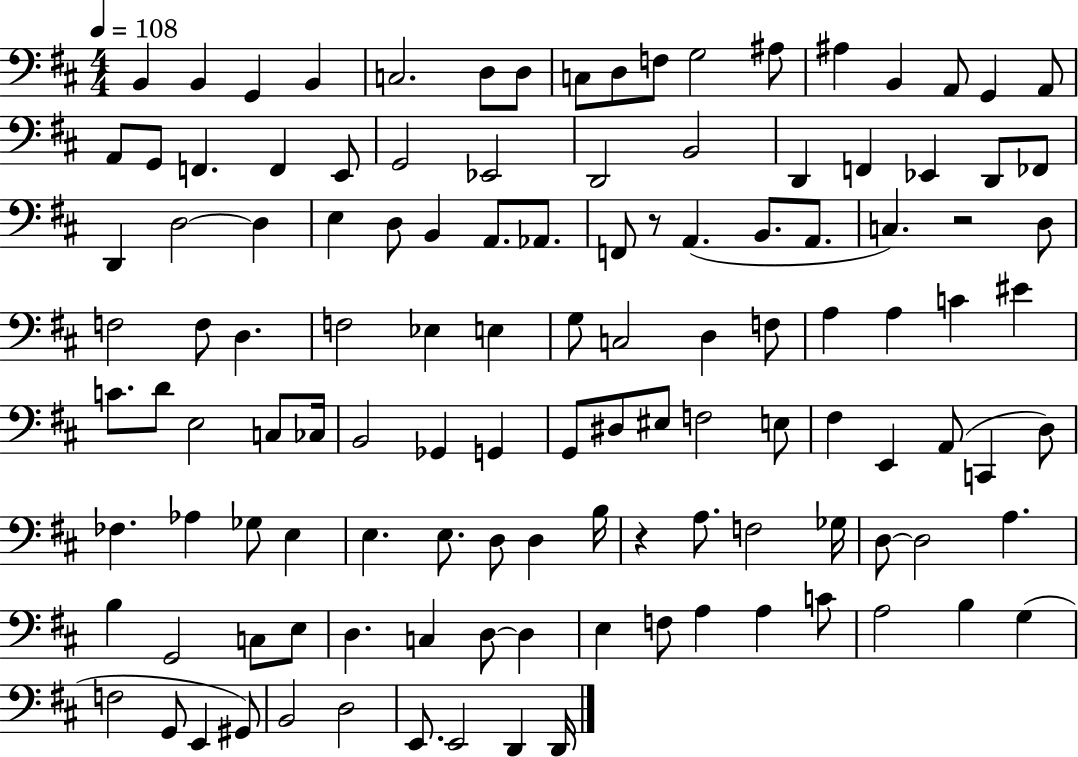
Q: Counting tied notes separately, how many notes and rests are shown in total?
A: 121